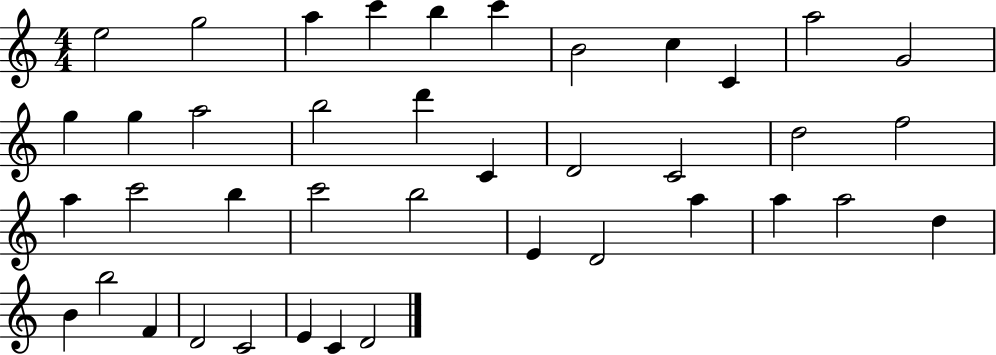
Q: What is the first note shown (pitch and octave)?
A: E5